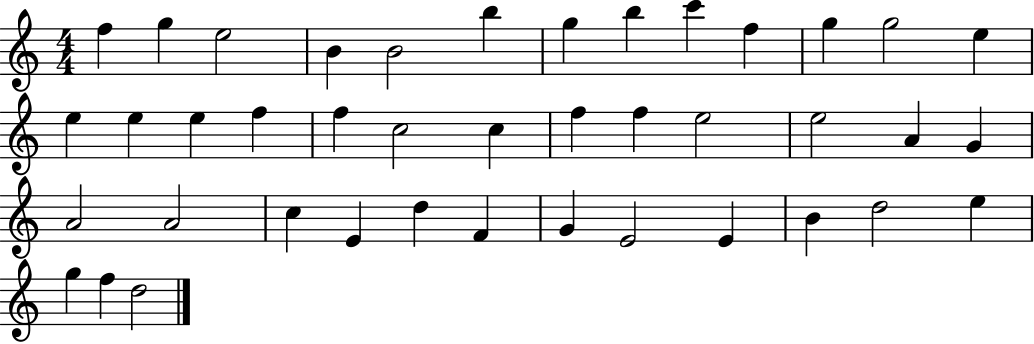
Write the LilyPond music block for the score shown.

{
  \clef treble
  \numericTimeSignature
  \time 4/4
  \key c \major
  f''4 g''4 e''2 | b'4 b'2 b''4 | g''4 b''4 c'''4 f''4 | g''4 g''2 e''4 | \break e''4 e''4 e''4 f''4 | f''4 c''2 c''4 | f''4 f''4 e''2 | e''2 a'4 g'4 | \break a'2 a'2 | c''4 e'4 d''4 f'4 | g'4 e'2 e'4 | b'4 d''2 e''4 | \break g''4 f''4 d''2 | \bar "|."
}